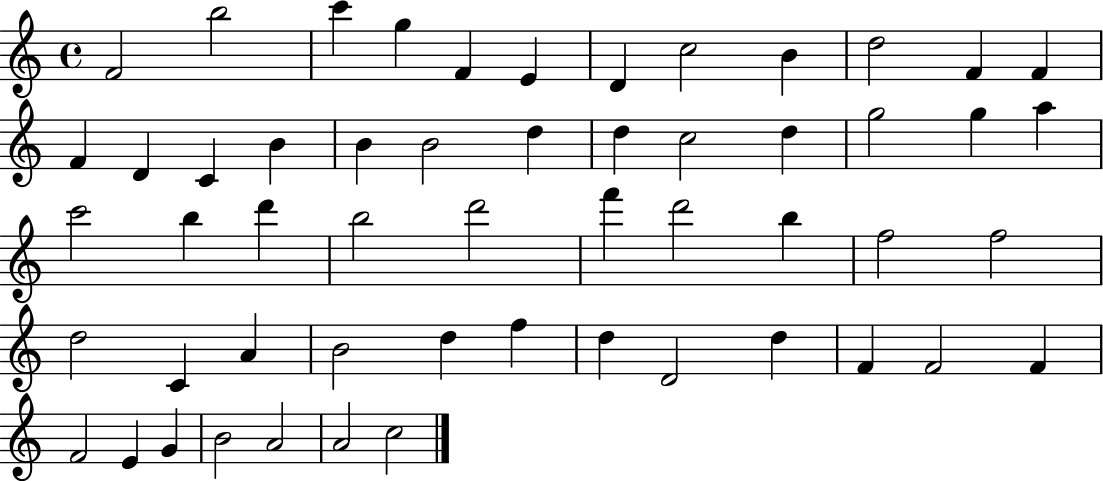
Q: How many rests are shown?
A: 0